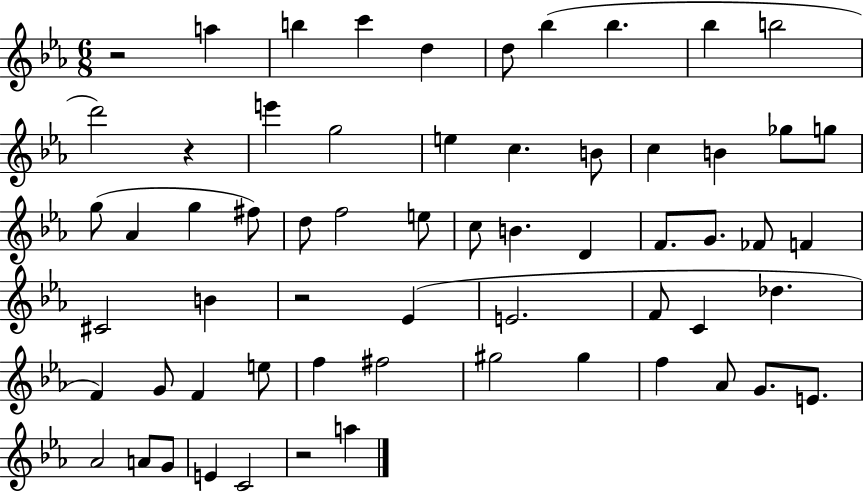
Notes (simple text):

R/h A5/q B5/q C6/q D5/q D5/e Bb5/q Bb5/q. Bb5/q B5/h D6/h R/q E6/q G5/h E5/q C5/q. B4/e C5/q B4/q Gb5/e G5/e G5/e Ab4/q G5/q F#5/e D5/e F5/h E5/e C5/e B4/q. D4/q F4/e. G4/e. Fb4/e F4/q C#4/h B4/q R/h Eb4/q E4/h. F4/e C4/q Db5/q. F4/q G4/e F4/q E5/e F5/q F#5/h G#5/h G#5/q F5/q Ab4/e G4/e. E4/e. Ab4/h A4/e G4/e E4/q C4/h R/h A5/q